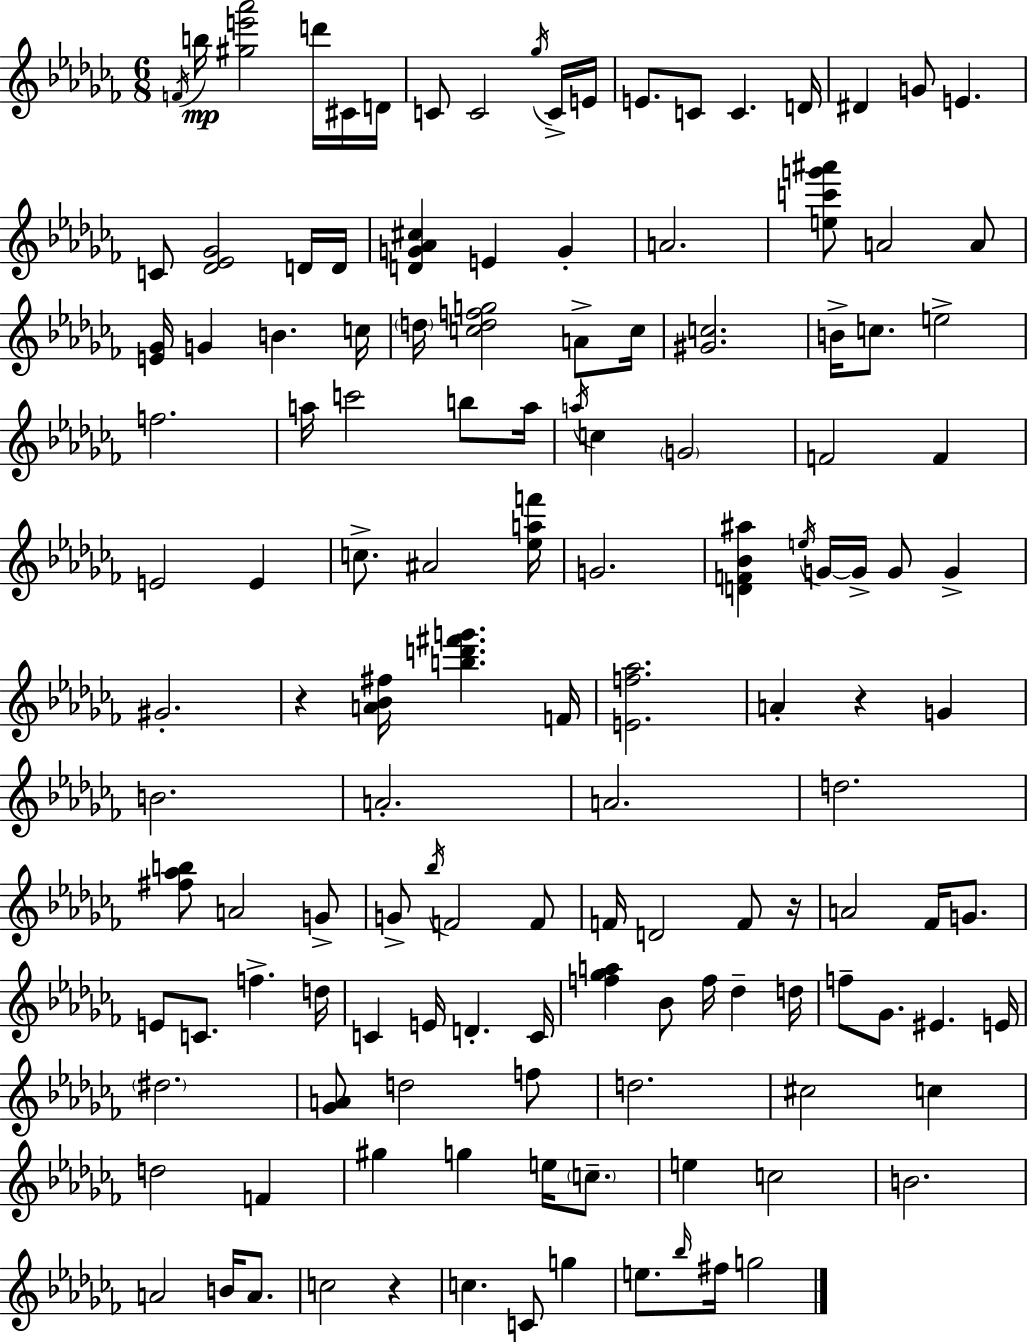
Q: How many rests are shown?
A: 4